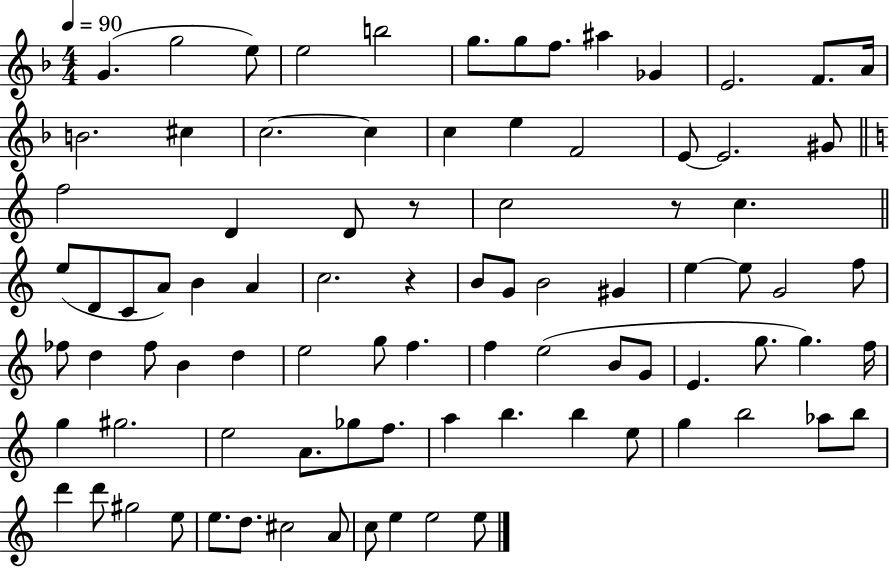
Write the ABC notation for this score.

X:1
T:
M:4/4
L:1/8
Q:1/4=90
K:F
(G3 g4 e) | e4 =b4 | g3/2 g f3/2 ^a2 _G2 | E6 F3/2 A/2 |
=B6 ^c2 | c6- c2 | c2 e2 F4 | E- E6 ^G ||
K:C
f4 D2 D z | c4 z c3 ||
K:C
(e D C A) B2 A2 | c6 z2 | B G B4 ^G2 | e2- e G4 f |
_f d2 _f B2 d2 | e4 g f3 | f2 (e4 B G | E3 g3/2 g3) f/2 |
g2 ^g6 | e4 A3/2 _g f3/2 | a2 b3 b2 e | g2 b4 _a b |
d'2 d' ^g4 e | e3/2 d3/2 ^c4 A | c e2 e4 e |]